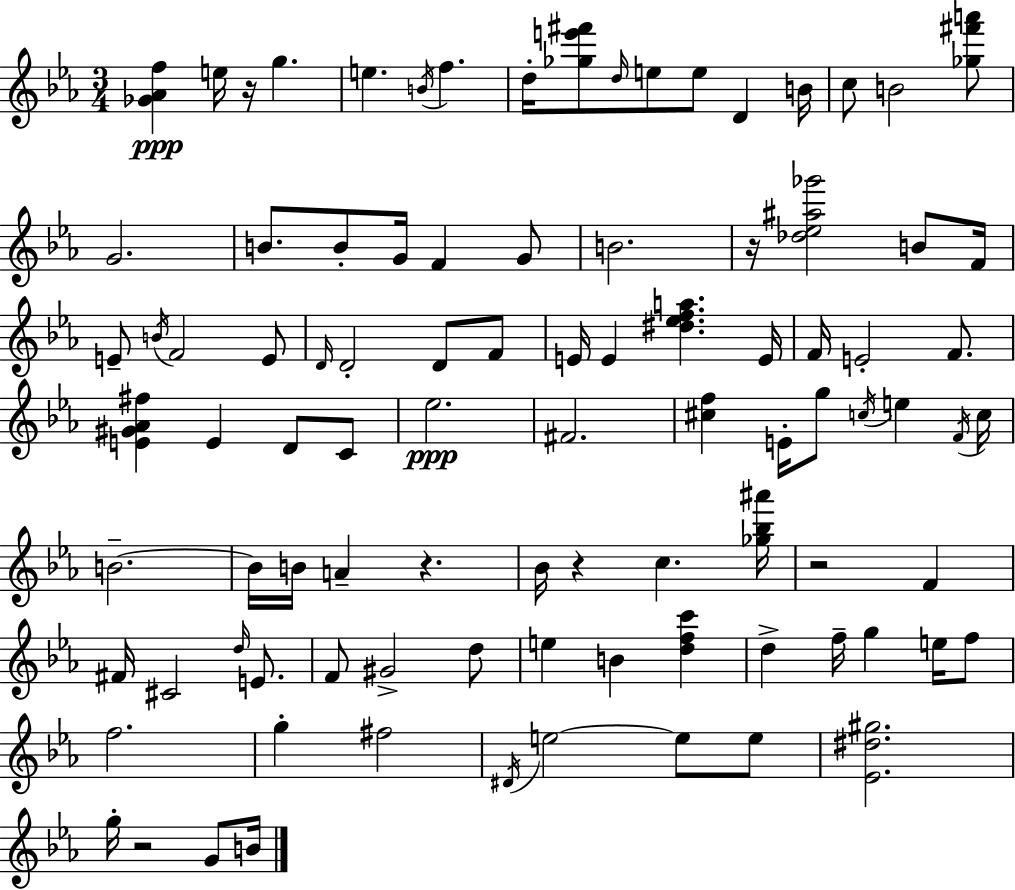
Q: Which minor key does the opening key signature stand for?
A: C minor